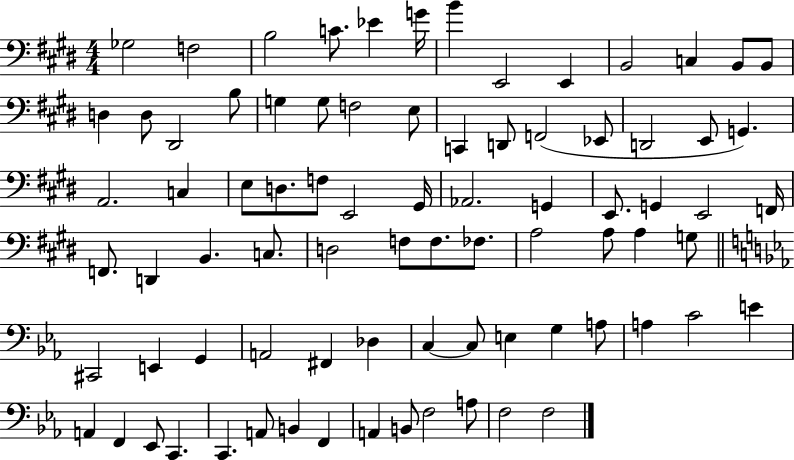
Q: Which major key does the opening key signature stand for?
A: E major